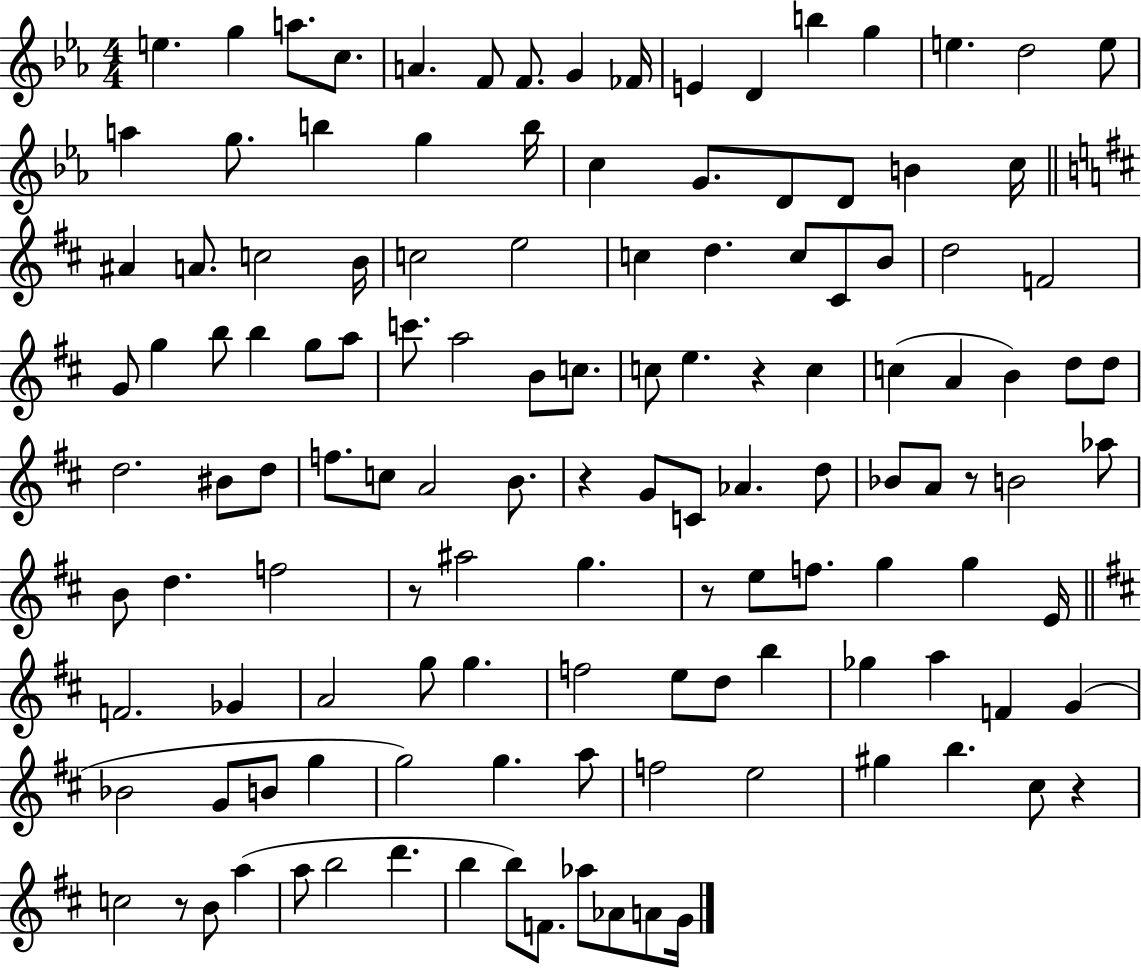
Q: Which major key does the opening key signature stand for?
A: Eb major